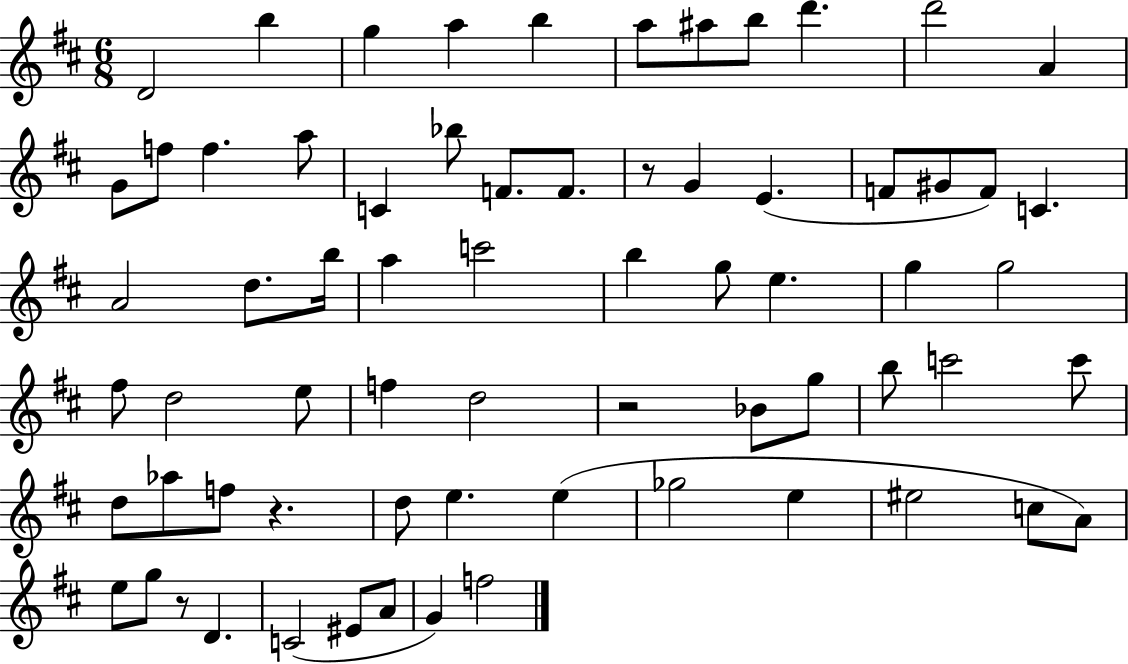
D4/h B5/q G5/q A5/q B5/q A5/e A#5/e B5/e D6/q. D6/h A4/q G4/e F5/e F5/q. A5/e C4/q Bb5/e F4/e. F4/e. R/e G4/q E4/q. F4/e G#4/e F4/e C4/q. A4/h D5/e. B5/s A5/q C6/h B5/q G5/e E5/q. G5/q G5/h F#5/e D5/h E5/e F5/q D5/h R/h Bb4/e G5/e B5/e C6/h C6/e D5/e Ab5/e F5/e R/q. D5/e E5/q. E5/q Gb5/h E5/q E#5/h C5/e A4/e E5/e G5/e R/e D4/q. C4/h E#4/e A4/e G4/q F5/h